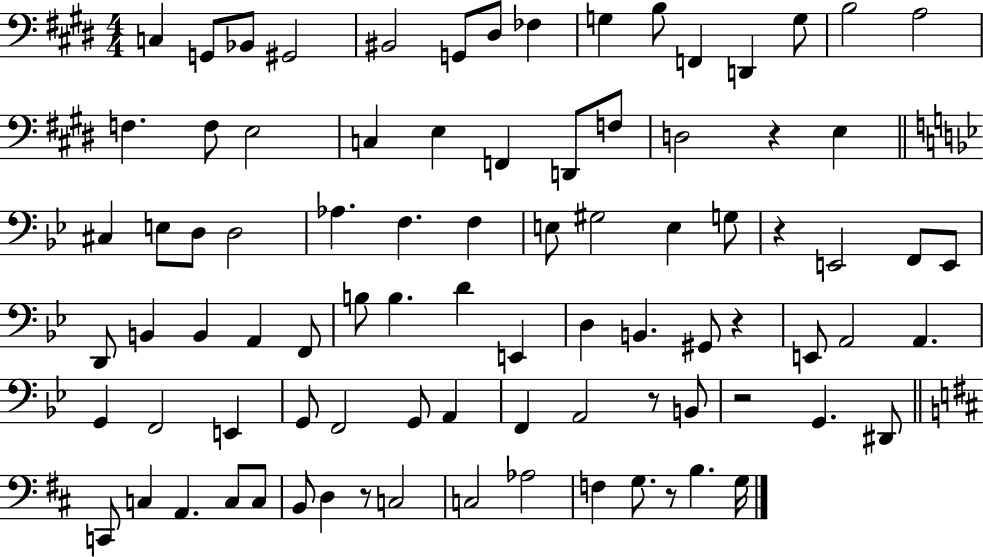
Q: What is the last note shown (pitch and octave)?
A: G3